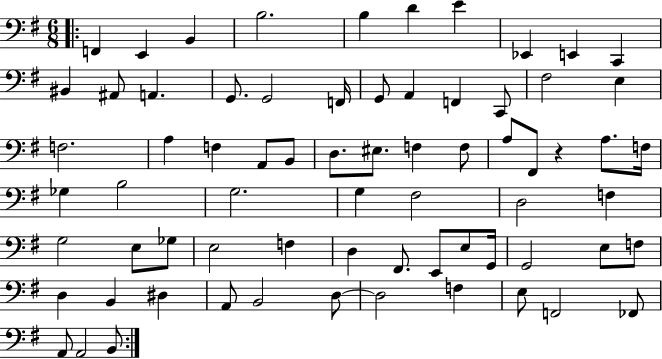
F2/q E2/q B2/q B3/h. B3/q D4/q E4/q Eb2/q E2/q C2/q B#2/q A#2/e A2/q. G2/e. G2/h F2/s G2/e A2/q F2/q C2/e F#3/h E3/q F3/h. A3/q F3/q A2/e B2/e D3/e. E#3/e. F3/q F3/e A3/e F#2/e R/q A3/e. F3/s Gb3/q B3/h G3/h. G3/q F#3/h D3/h F3/q G3/h E3/e Gb3/e E3/h F3/q D3/q F#2/e. E2/e E3/e G2/s G2/h E3/e F3/e D3/q B2/q D#3/q A2/e B2/h D3/e D3/h F3/q E3/e F2/h Fb2/e A2/e A2/h B2/e